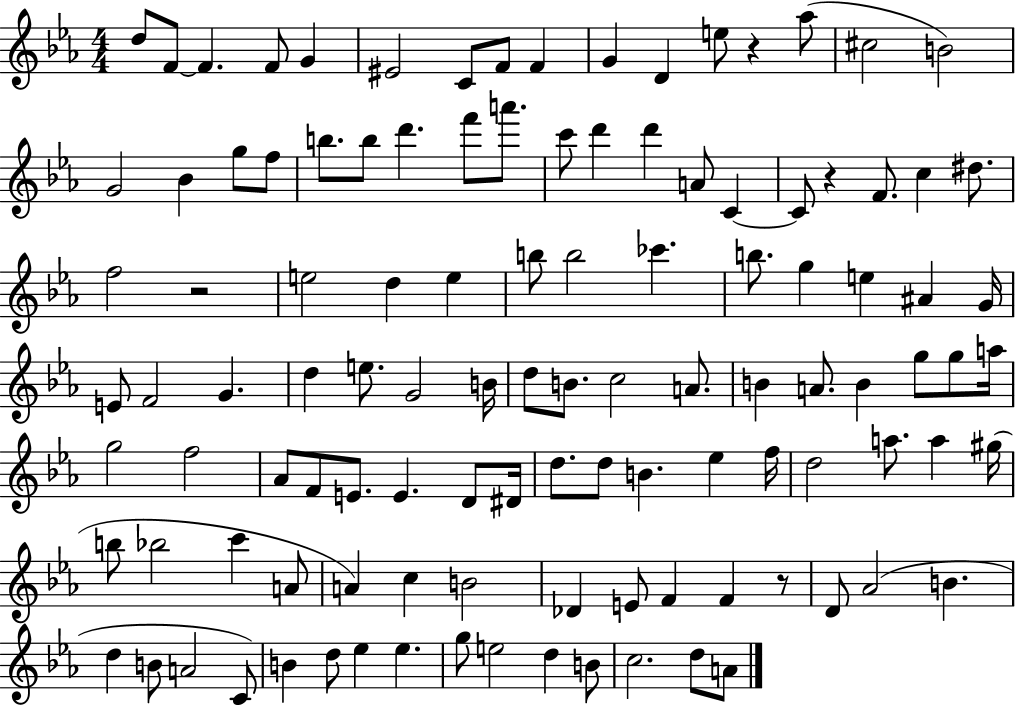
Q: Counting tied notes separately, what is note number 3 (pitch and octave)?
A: F4